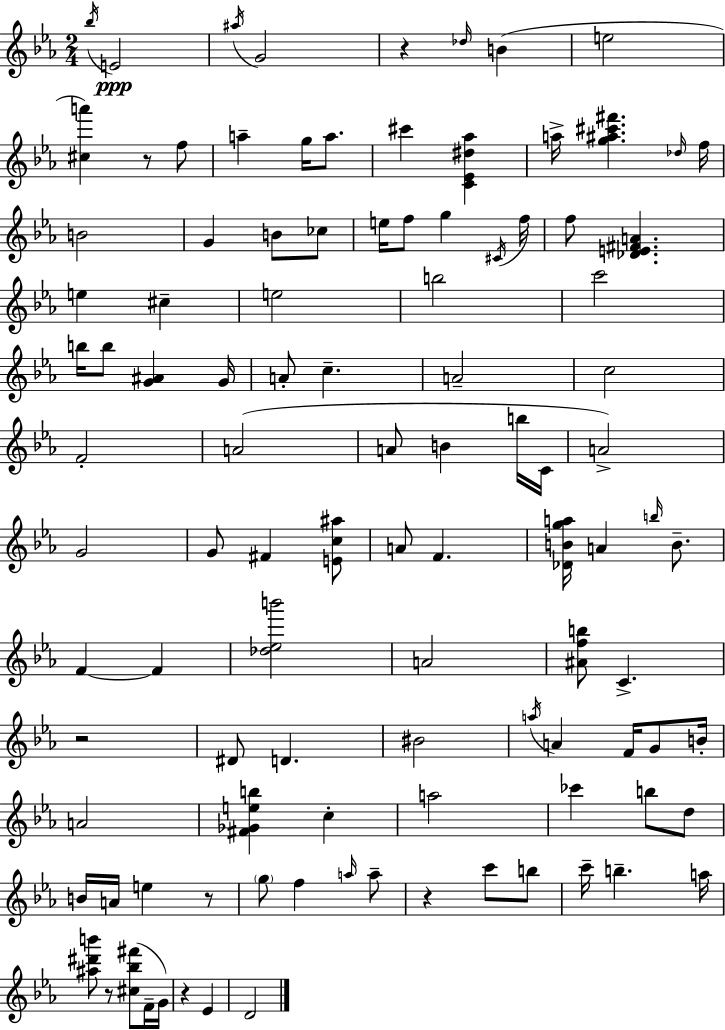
{
  \clef treble
  \numericTimeSignature
  \time 2/4
  \key ees \major
  \acciaccatura { bes''16 }\ppp e'2 | \acciaccatura { ais''16 } g'2 | r4 \grace { des''16 }( b'4 | e''2 | \break <cis'' a'''>4) r8 f''8 | a''4-- g''16 a''8. | cis'''4 <c' ees' dis'' aes''>4 | a''16-> <g'' ais'' cis''' fis'''>4. \grace { des''16 } f''16 | \break b'2 | g'4 b'8 ces''8 | e''16 f''8 g''4 \acciaccatura { cis'16 } f''16 | f''8 <des' e' fis' a'>4. | \break e''4 cis''4-- | e''2 | b''2 | c'''2 | \break b''16 b''8 <g' ais'>4 g'16 | a'8-. c''4.-- | a'2-- | c''2 | \break f'2-. | a'2( | a'8 b'4 b''16 c'16 | a'2->) | \break g'2 | g'8 fis'4 <e' c'' ais''>8 | a'8 f'4. | <des' b' g'' a''>16 a'4 \grace { b''16 } b'8.-- | \break f'4~ f'4 | <des'' ees'' b'''>2 | a'2 | <ais' f'' b''>8 c'4.-> | \break r2 | dis'8 d'4. | bis'2 | \acciaccatura { a''16 } a'4 f'16 g'8 b'16-. | \break a'2 | <fis' ges' e'' b''>4 c''4-. | a''2 | ces'''4 b''8 d''8 | \break b'16 a'16 e''4 r8 | \parenthesize g''8 f''4 \grace { a''16 } a''8-- | r4 c'''8 b''8 | c'''16-- b''4.-- a''16 | \break <ais'' dis''' b'''>8 r8 <cis'' bes'' fis'''>8( f'16-- g'16) | r4 ees'4 | d'2 | \bar "|."
}